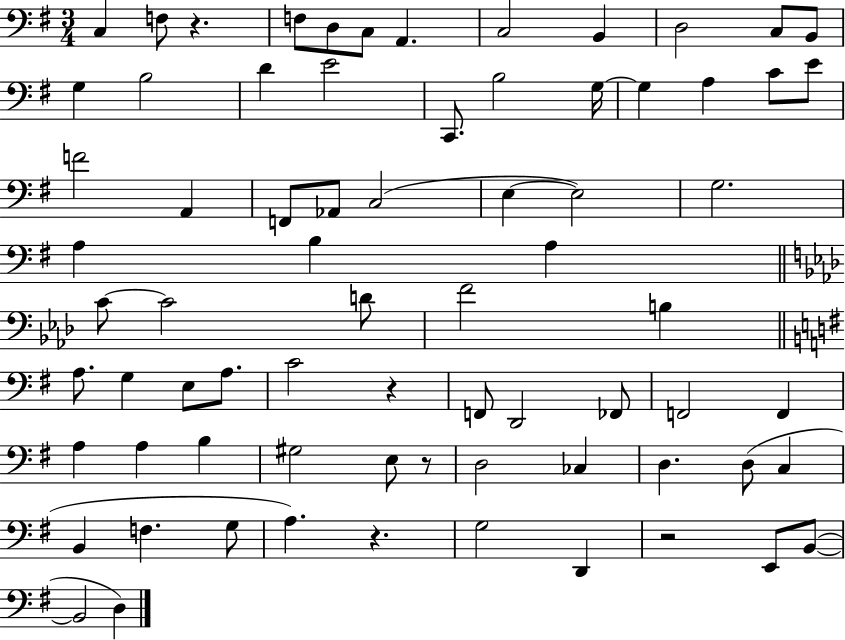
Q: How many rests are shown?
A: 5